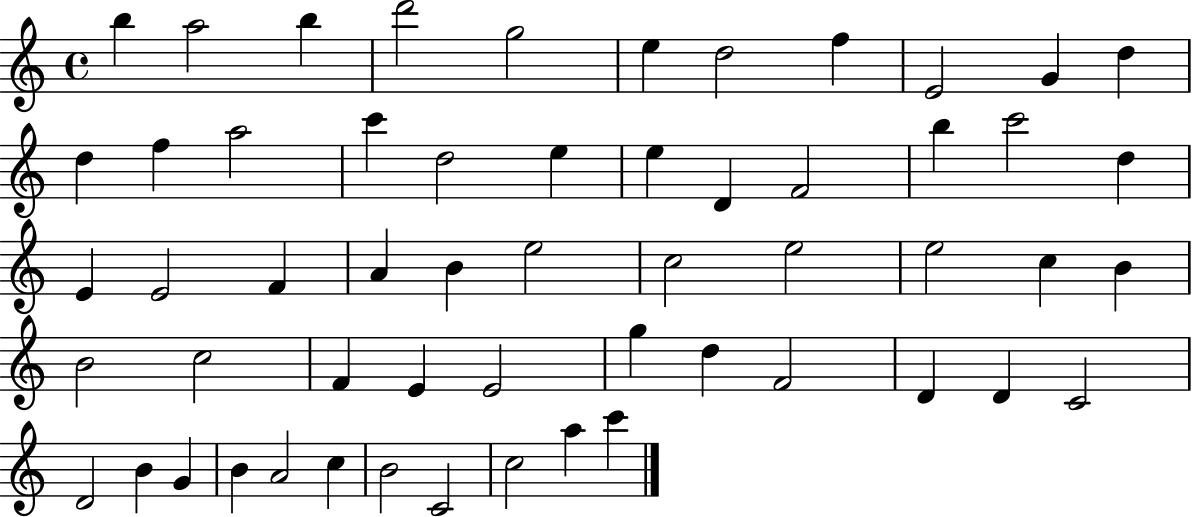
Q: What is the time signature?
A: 4/4